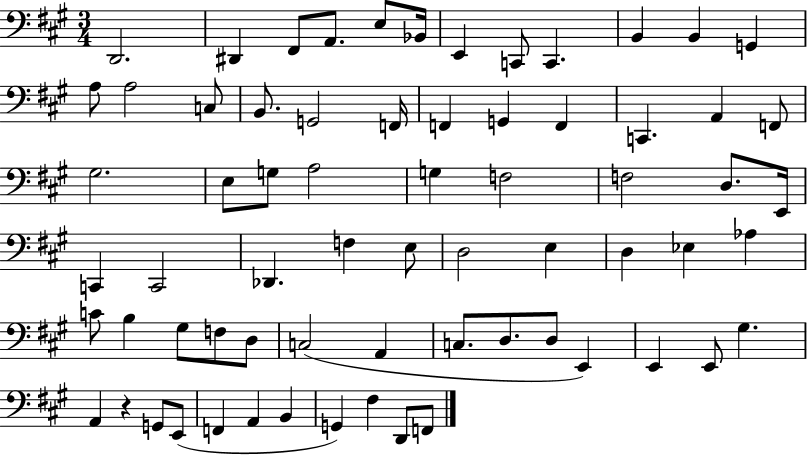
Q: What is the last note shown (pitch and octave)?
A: F2